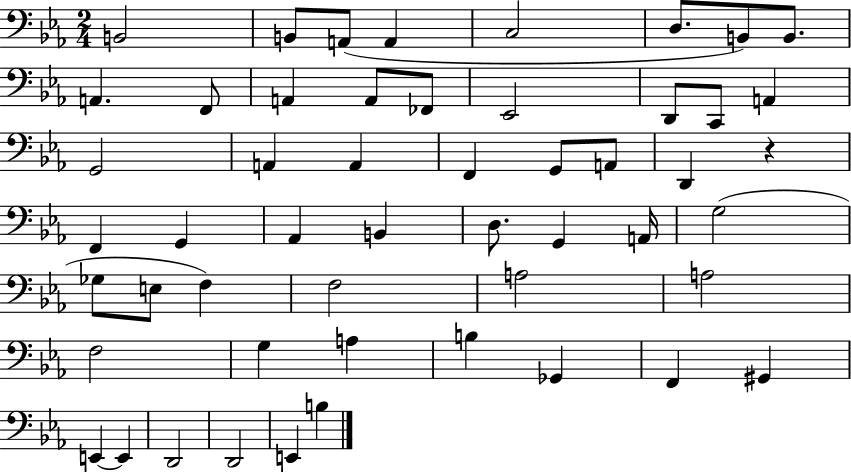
X:1
T:
M:2/4
L:1/8
K:Eb clef=bass
=B,,4 | =B,, (=A,, =A,,2 | C,4 | D,3/2 =B,,) =B,,3/2 |
=A,,3 F,, | =A,,2 =A,, _F,, | E,,4 | D,, C,, =A,,2 |
G,,4 | =A,,2 =A,,2 | F,,2 G,, =A,, | D,,2 z2 |
F,,2 G,,2 | A,,2 =B,,2 | D,3/2 G,,2 =A,,/2 | (G,4 |
_G, =E, F,2) | F,4 | =A,4 | =A,4 |
F,4 | G,2 =A,2 | =B,2 _G,,2 | F,,2 ^G,,2 |
=E,,2- =E,,2 | D,,4 | D,,4 | =E,,2 =B,2 |]